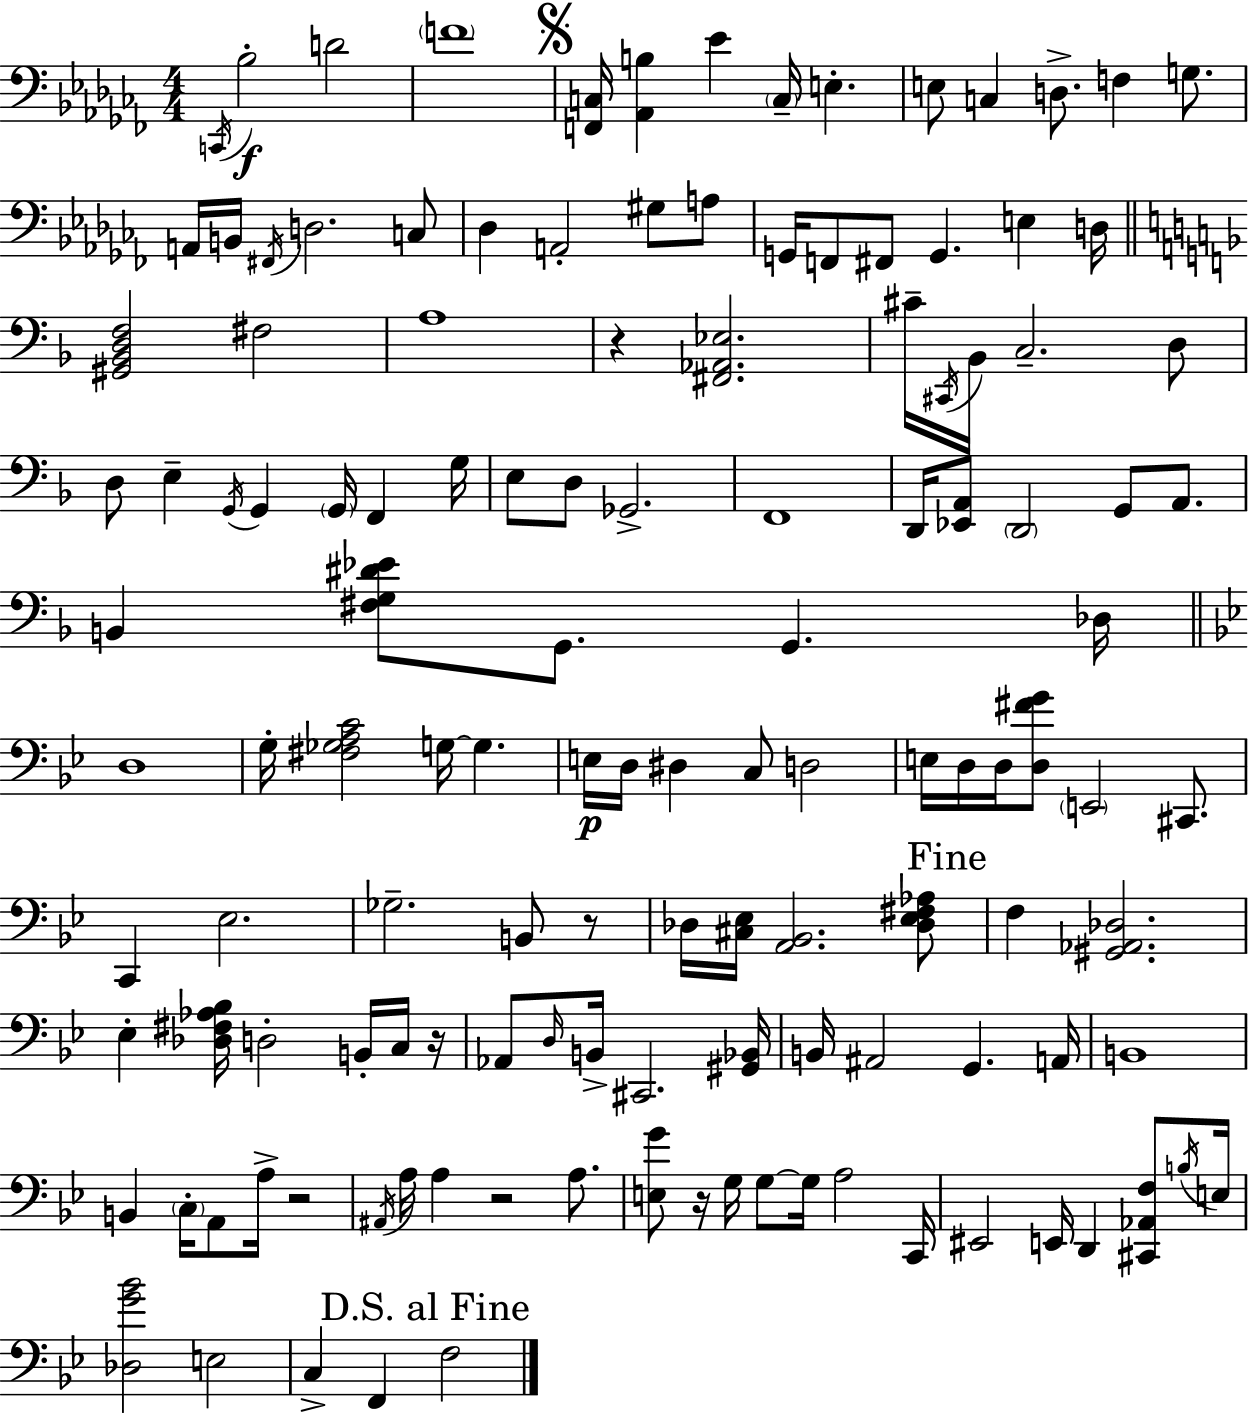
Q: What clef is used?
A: bass